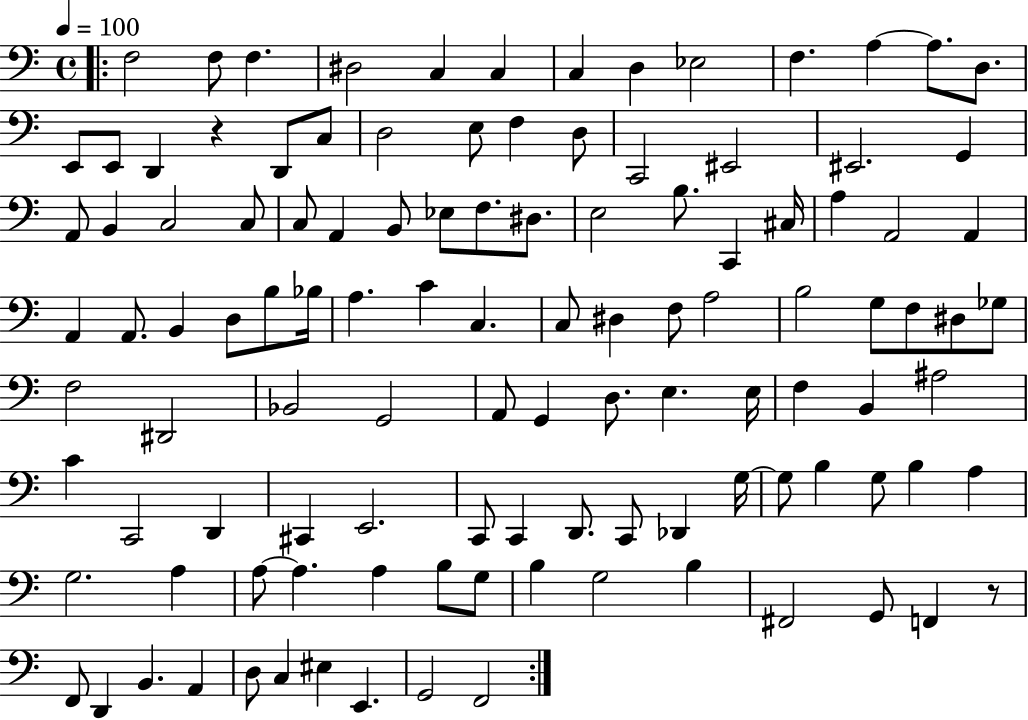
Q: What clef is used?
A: bass